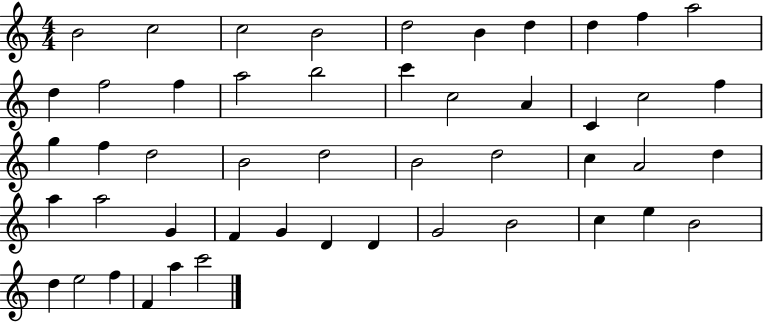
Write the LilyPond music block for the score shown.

{
  \clef treble
  \numericTimeSignature
  \time 4/4
  \key c \major
  b'2 c''2 | c''2 b'2 | d''2 b'4 d''4 | d''4 f''4 a''2 | \break d''4 f''2 f''4 | a''2 b''2 | c'''4 c''2 a'4 | c'4 c''2 f''4 | \break g''4 f''4 d''2 | b'2 d''2 | b'2 d''2 | c''4 a'2 d''4 | \break a''4 a''2 g'4 | f'4 g'4 d'4 d'4 | g'2 b'2 | c''4 e''4 b'2 | \break d''4 e''2 f''4 | f'4 a''4 c'''2 | \bar "|."
}